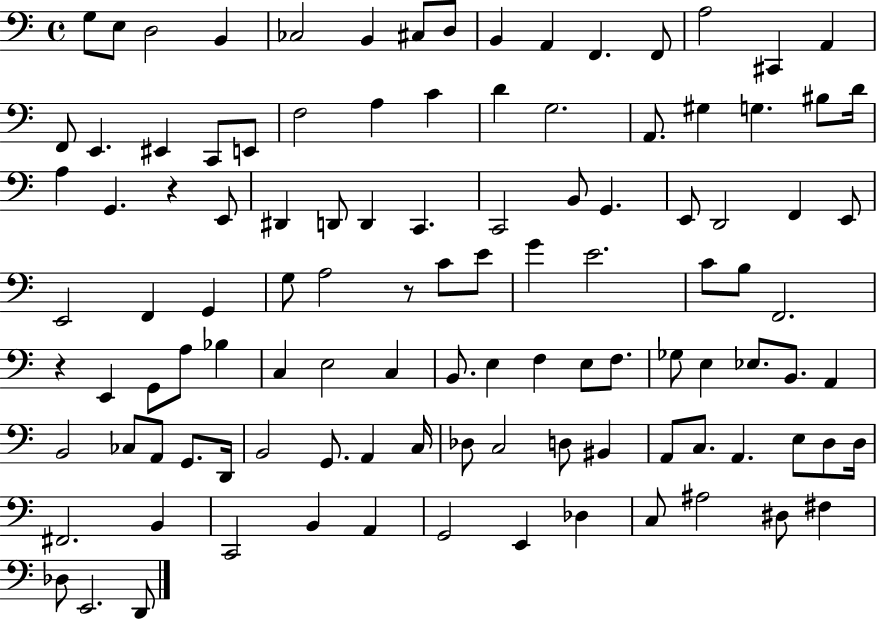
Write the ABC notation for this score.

X:1
T:
M:C
L:1/8
K:C clef=bass
G, E, D,4 B,,2 | _C,4 B,,2 ^C, D, | B,,2 A,,2 F,,3 F,, | A,4 ^C,,2 A,,2 |
F,, E,,3 ^E,,2 C,, =E,, | F,4 A,2 C2 | D2 G,6 | A,,3/2 ^G,2 =G,3 ^B, D/2 |
A,2 G,,3 z2 E,, | ^D,,2 =D,, =D,,2 C,,3 | C,,4 B,, G,,3 | E,, D,,4 F,,2 E,, |
E,,4 F,,2 G,,2 | G, A,4 z C E | G2 E6 | C B, F,,6 |
z2 E,,2 G,, A, _B,2 | C,2 E,4 C,2 | B,,3/2 E,2 F,2 E, F,3/2 | _G, E,2 _E,3/2 B,,3/2 A,,2 |
B,,4 _C, A,, G,,3/2 D,,/2 | B,,4 G,,3/2 A,,2 C,/2 | _D, C,4 =D, ^B,,2 | A,, C,3/2 A,,3 E, D, D,/2 |
^F,,6 B,,2 | C,,4 B,,2 A,,2 | G,,4 E,,2 _D,2 | C, ^A,4 ^D, ^F,2 |
_D, E,,6 =D,, |]